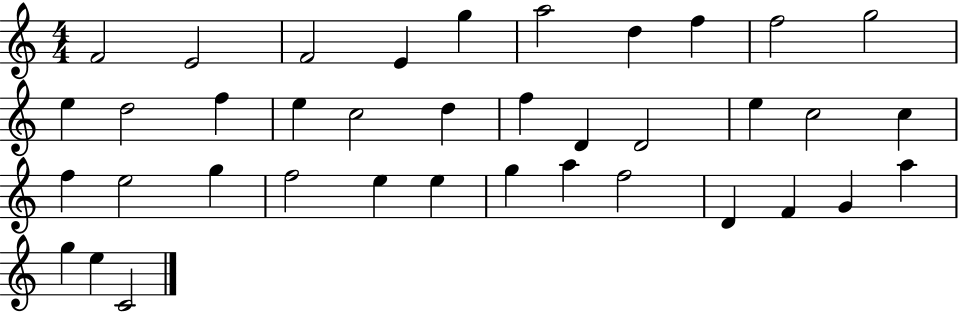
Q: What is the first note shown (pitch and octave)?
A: F4